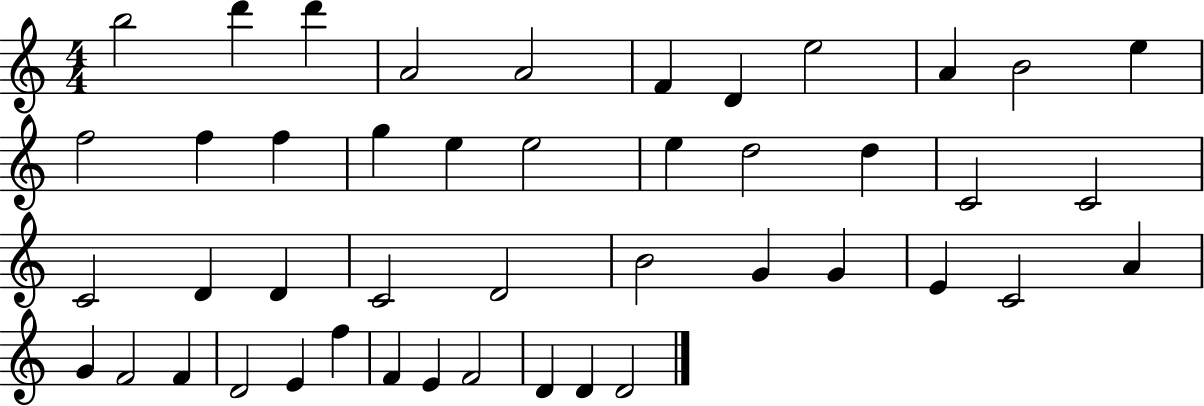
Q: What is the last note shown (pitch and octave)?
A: D4